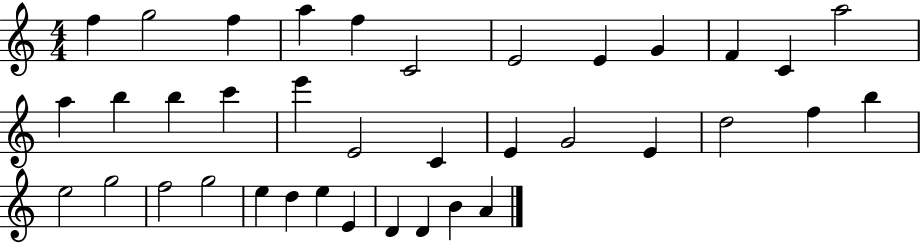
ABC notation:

X:1
T:
M:4/4
L:1/8
K:C
f2 g4 f2 | a2 f2 C4 | E4 E2 G2 | F2 C2 a4 |
a2 b2 b2 c'2 | e'2 E4 C2 | E2 G4 E2 | d4 f2 b2 |
e4 g4 | f4 g4 | e2 d2 e2 E2 | D2 D2 B2 A2 |]